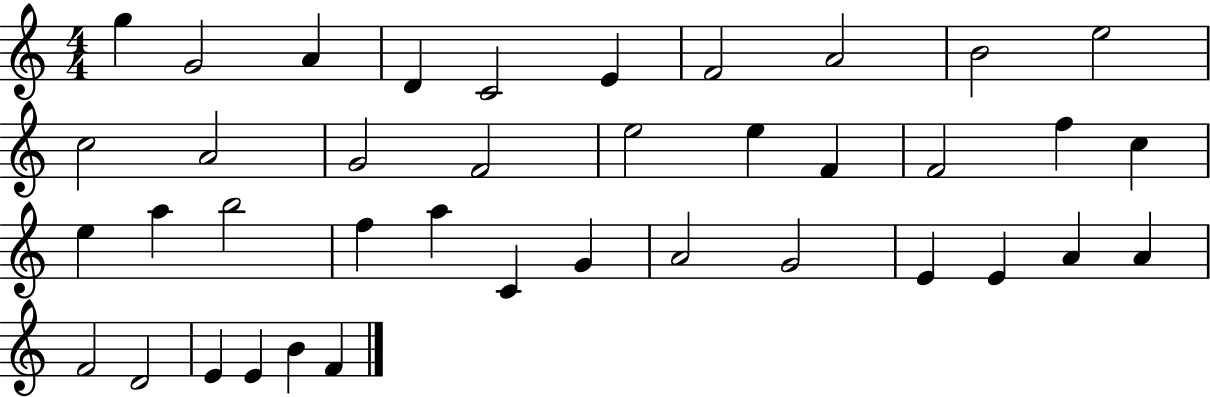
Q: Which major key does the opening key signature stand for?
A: C major